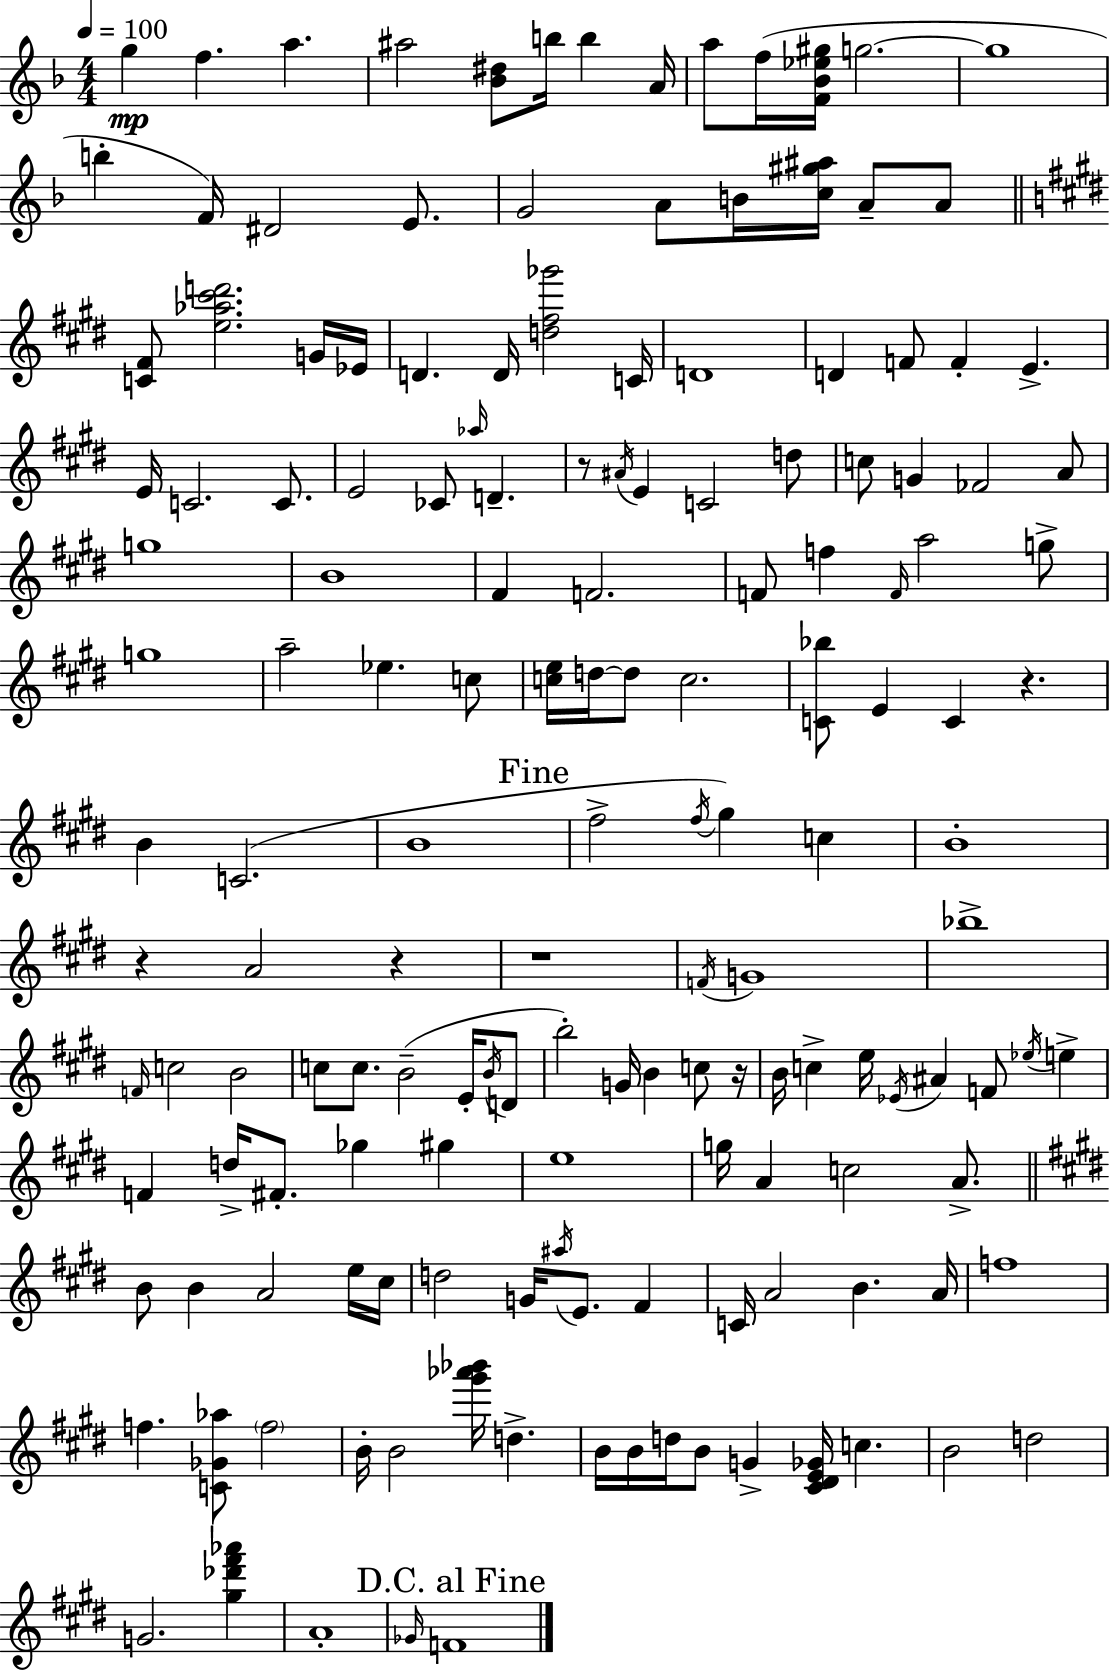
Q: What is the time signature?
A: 4/4